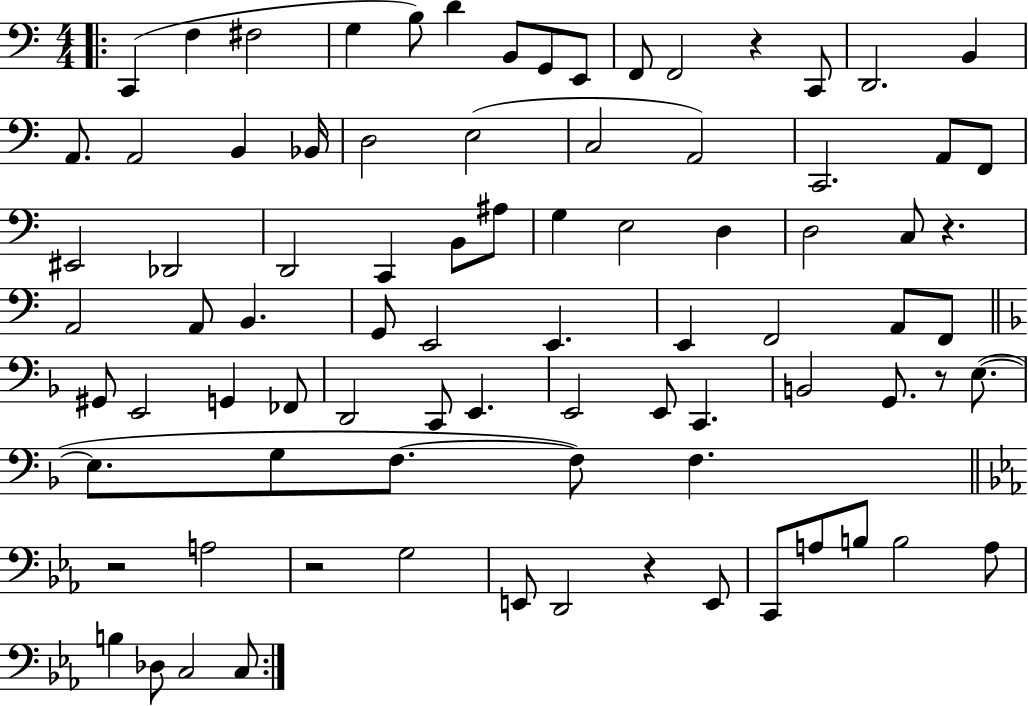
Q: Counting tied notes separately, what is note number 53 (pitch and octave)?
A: E2